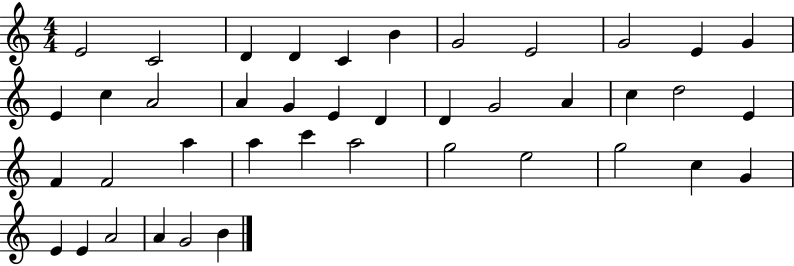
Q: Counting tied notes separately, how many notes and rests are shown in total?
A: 41